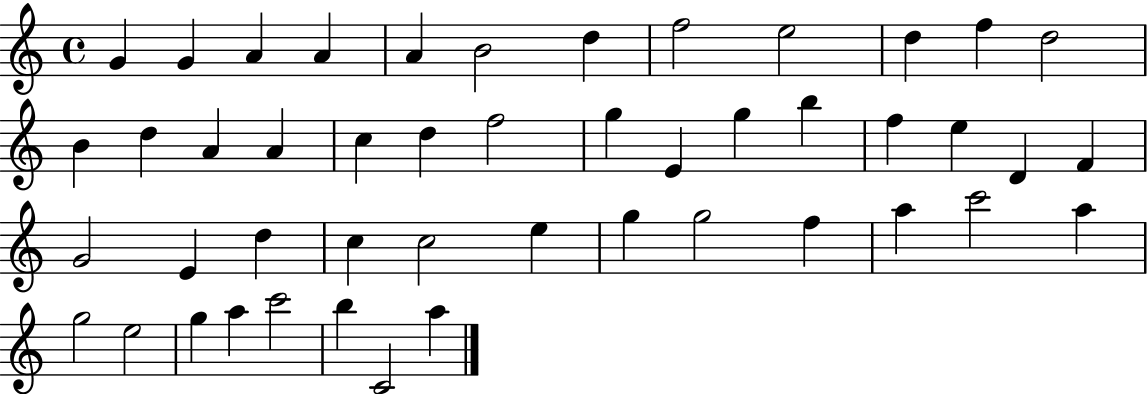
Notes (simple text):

G4/q G4/q A4/q A4/q A4/q B4/h D5/q F5/h E5/h D5/q F5/q D5/h B4/q D5/q A4/q A4/q C5/q D5/q F5/h G5/q E4/q G5/q B5/q F5/q E5/q D4/q F4/q G4/h E4/q D5/q C5/q C5/h E5/q G5/q G5/h F5/q A5/q C6/h A5/q G5/h E5/h G5/q A5/q C6/h B5/q C4/h A5/q